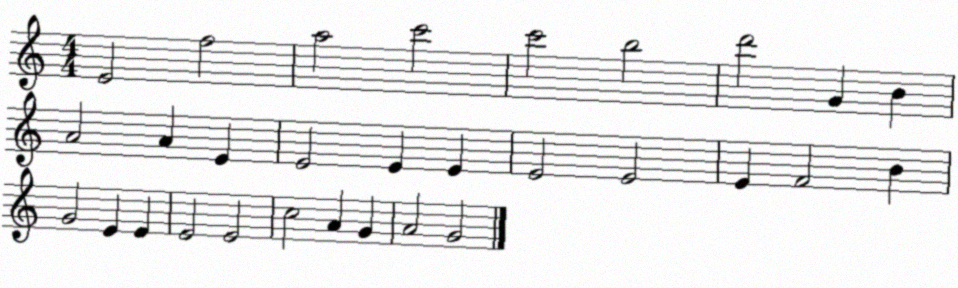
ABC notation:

X:1
T:
M:4/4
L:1/8
K:C
E4 f4 | a4 c'4 | c'4 b4 | d'4 G2 B2 |
A4 A2 E2 | E4 E2 E2 | E4 E4 | E2 F4 B2 |
G4 E2 E2 | E4 E4 | c4 A2 G2 | A4 G4 |]